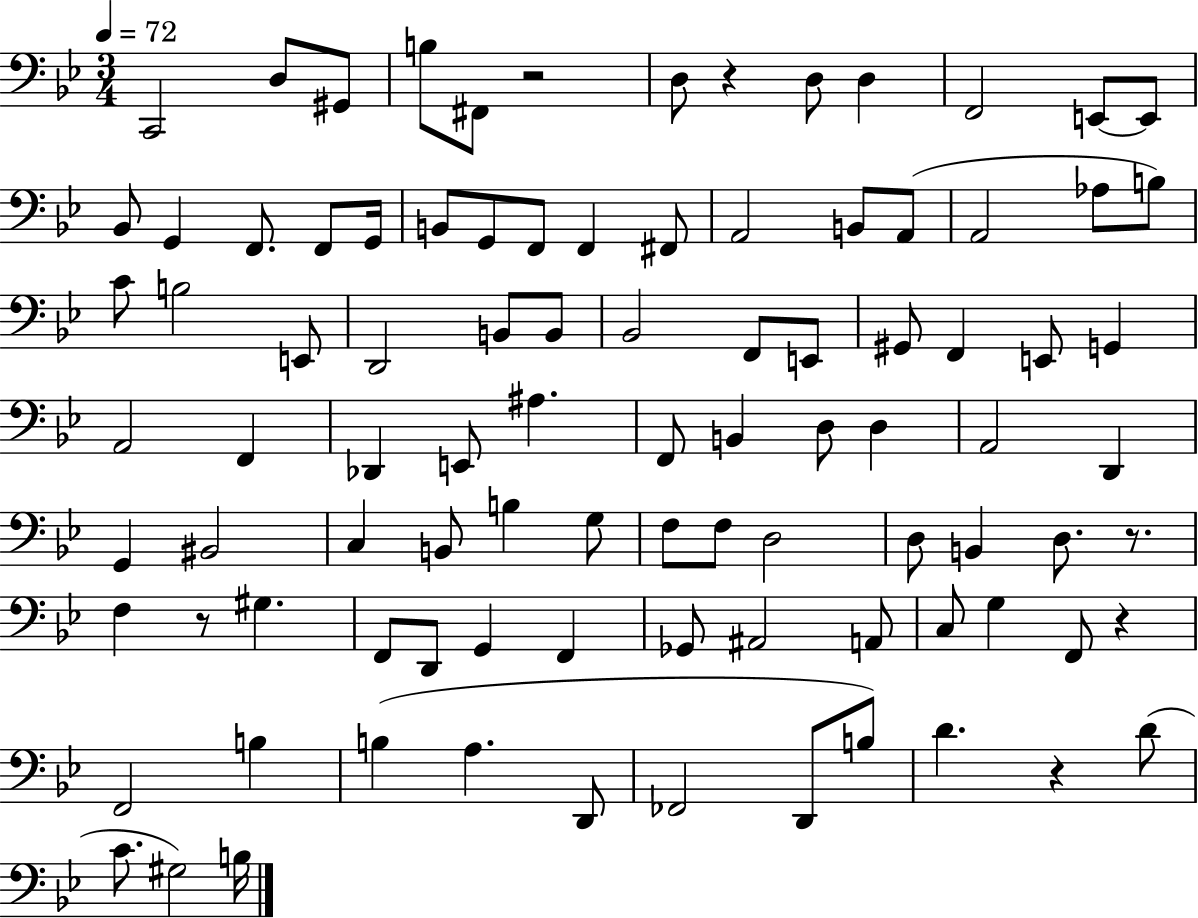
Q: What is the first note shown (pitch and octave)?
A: C2